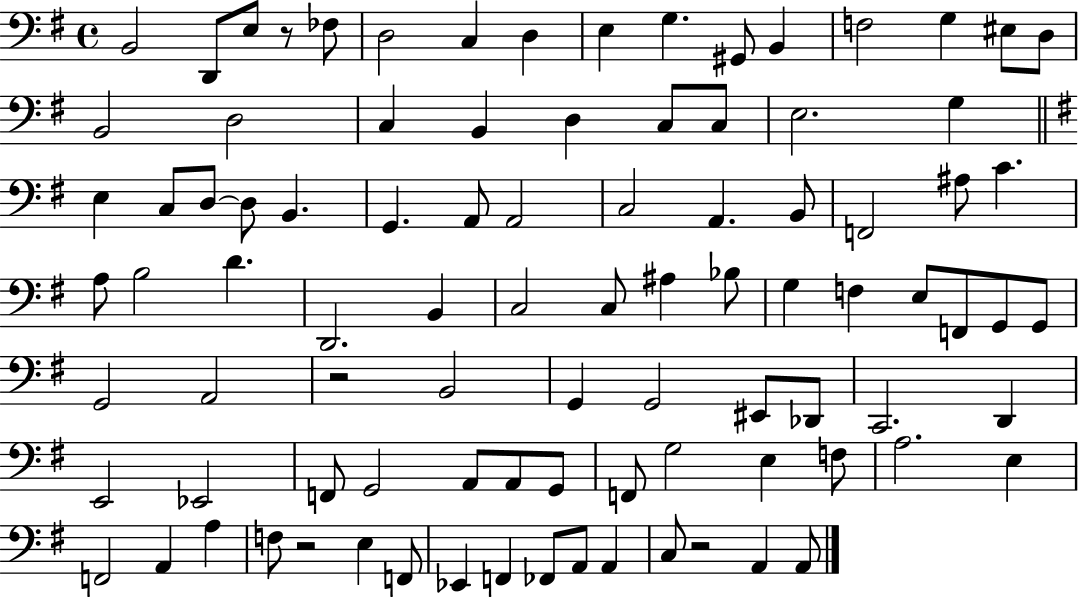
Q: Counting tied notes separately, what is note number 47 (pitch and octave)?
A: Bb3